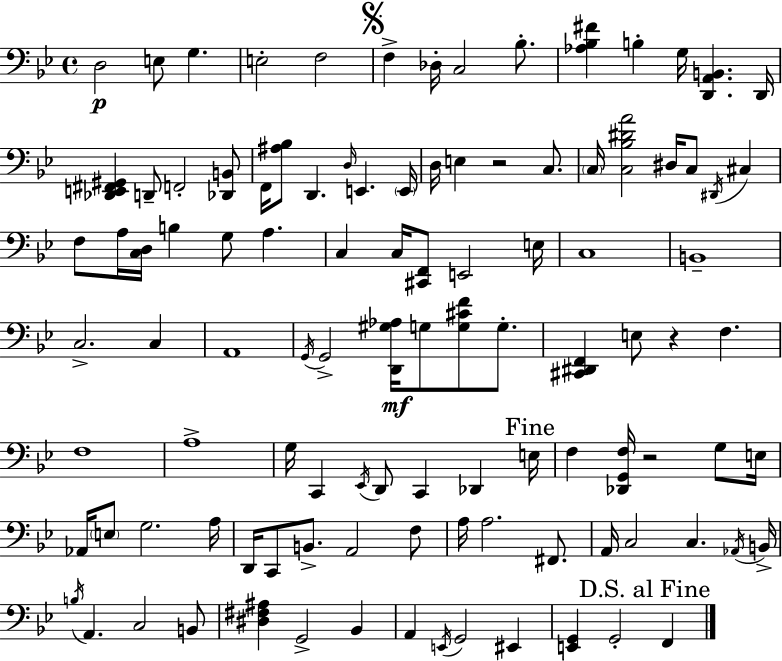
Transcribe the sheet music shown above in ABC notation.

X:1
T:
M:C
L:1/8
K:Gm clef=bass
!p!D,4 =E, G,3 | .=E,4 F,4 !segno!| !accent!F,2 ._D,/2 C,4 .B,3/2 | [_A,B,^F]2 .=B,2 G,/2 [D,,=A,,=B,,]3 D,,/2 |
[_D,,=E,,^F,,^G,,]2 !tenuto!=D,, .=F,,4 [_D,,=B,,] | F,,/2 [^A,B,] D,,3 {D,/2} =E,,3 =E,,/2 | D,/2 =E,2 z4 C,3/2 | C,/2 [C,B,^DA]4 ^D,/2 C, {/^D,,/2} ^C,2 |
F, A,/2 [C,D,]/2 =B,2 G, A,3 | C,2 C,/2 [^C,,F,,] =E,,4 =E,/2 | C,8 | !tenuto!=B,,8 |
!accent!C,6 C,2 | A,,8 | {/G,,/2} !accent!G,,4 !mf![D,,^G,_A,]/2 =G, [=G,^CF] .=G,3/2 | [^C,,^D,,F,,]2 =E, z2 F,3 |
F,8 | !accent!A,8 | G,/2 C,,2 {/E,,/2} D,, C,,2 _D,,2 =E,/2 "^Fine"| F,2 [_D,,G,,F,]/2 z4 G, =E,/2 |
_A,,/2 =E, G,6 =A,/2 | D,,/2 C,, !accent!=B,,3/2 A,,4 F, | A,/2 A,6 ^F,,3/2 | A,,/2 C,4 C,3 {/_A,,/2} !accent!=B,,/2 |
{/=B,/2} A,,3 C,4 =B,, | [^D,^F,^A,]2 !accent!G,,4 B,,2 | A,,2 {/=E,,/2} G,,4 ^E,,2 | [=E,,G,,]2 .G,,4 F,,2 "^D.S. al Fine"|]